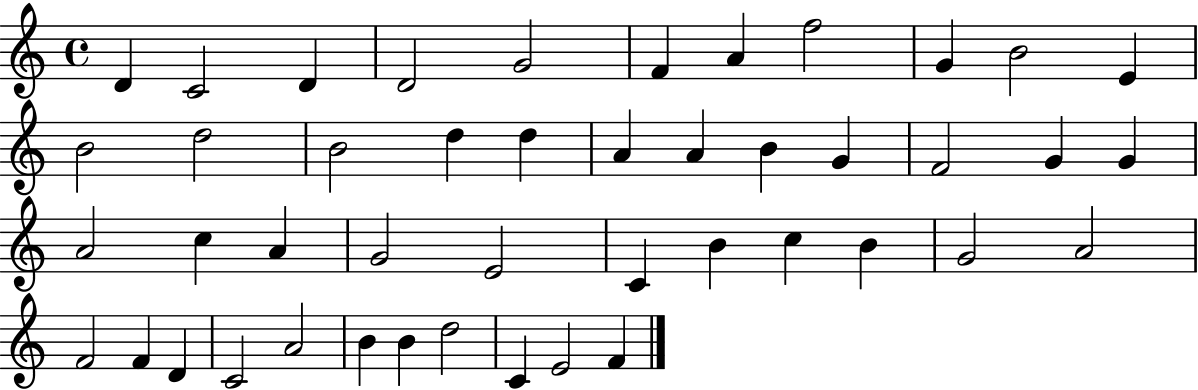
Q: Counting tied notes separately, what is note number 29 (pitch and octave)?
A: C4